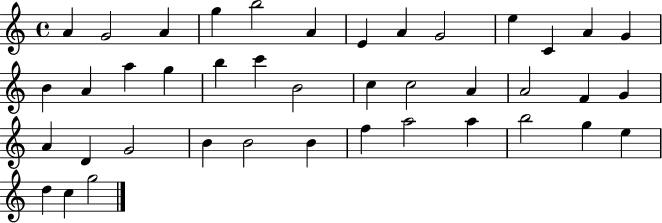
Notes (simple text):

A4/q G4/h A4/q G5/q B5/h A4/q E4/q A4/q G4/h E5/q C4/q A4/q G4/q B4/q A4/q A5/q G5/q B5/q C6/q B4/h C5/q C5/h A4/q A4/h F4/q G4/q A4/q D4/q G4/h B4/q B4/h B4/q F5/q A5/h A5/q B5/h G5/q E5/q D5/q C5/q G5/h